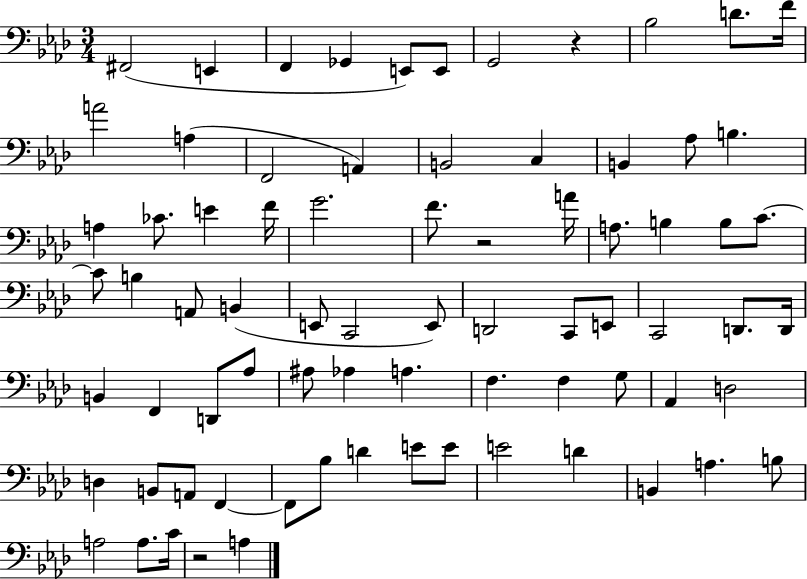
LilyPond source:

{
  \clef bass
  \numericTimeSignature
  \time 3/4
  \key aes \major
  fis,2( e,4 | f,4 ges,4 e,8) e,8 | g,2 r4 | bes2 d'8. f'16 | \break a'2 a4( | f,2 a,4) | b,2 c4 | b,4 aes8 b4. | \break a4 ces'8. e'4 f'16 | g'2. | f'8. r2 a'16 | a8. b4 b8 c'8.~ | \break c'8 b4 a,8 b,4( | e,8 c,2 e,8) | d,2 c,8 e,8 | c,2 d,8. d,16 | \break b,4 f,4 d,8 aes8 | ais8 aes4 a4. | f4. f4 g8 | aes,4 d2 | \break d4 b,8 a,8 f,4~ | f,8 bes8 d'4 e'8 e'8 | e'2 d'4 | b,4 a4. b8 | \break a2 a8. c'16 | r2 a4 | \bar "|."
}